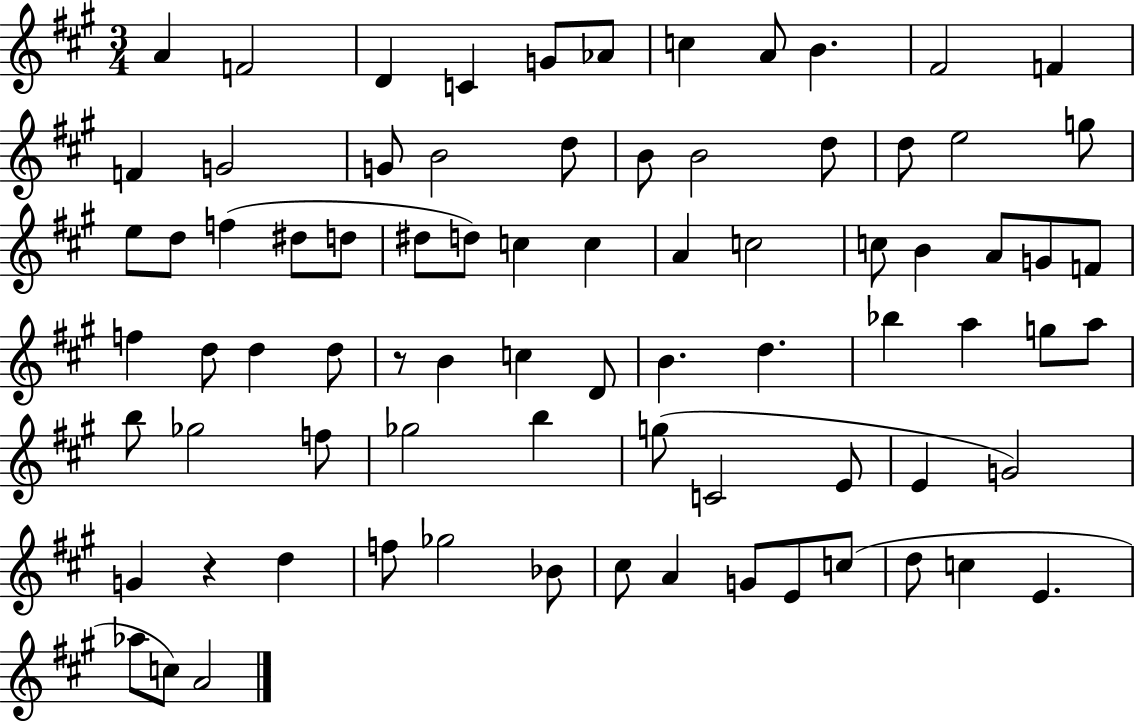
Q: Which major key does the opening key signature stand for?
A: A major